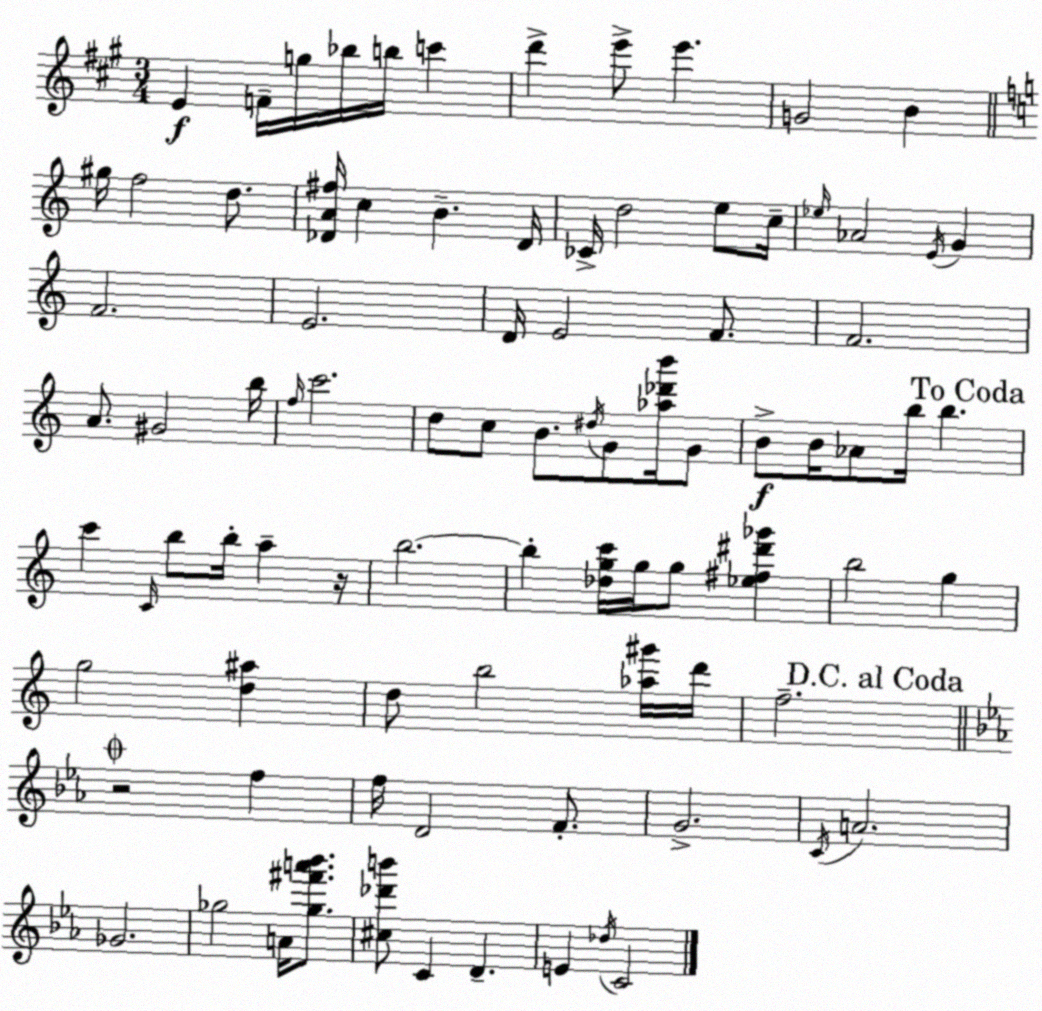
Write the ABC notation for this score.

X:1
T:
M:3/4
L:1/8
K:A
!f!E2 !tenuto!=F/2 =g/2 _b/2 =b/2 =c'2 | !accent!d'2 !accent!e' e'3 | =G4 B2 ||
K:Am
^g/2 f4 d3/2 | [_DA^f]/2 c2 !tenuto!B3 _D/2 | !accent!_C/2 d4 e !tenuto!=c/2 | {_e/2} _A4 {/=E/2} G2 |
F6 | E6 | D/2 E4 F3/2 | F6 |
A3/2 ^G4 b/2 | {f/2} c'6 | d c B3/2 {/^d/2} G [_a_d'b']/2 G | !f!!accent!B B/2 _A b/2 b3 "^To Coda"|
c'2 {C/2} b .b/2 !tenuto!a2 z/2 | b6- | .b2 [_dgc']/2 g/2 g [_e^f^d'_g']2 | b4 g2 |
g4 [d^a]2 | d b4 [_a^g']/2 d'/2 | !tenuto!f6 "^D.C. al Coda"||
K:Cm
!coda!z4 f2 | f/2 D4 .F3/2 | !accent!G6 | {/C/2} =A6 |
_G6 | _g4 =A/2 [_g^f'=a'b']3/2 | [^c_d'=b'] =C2 !tenuto!=D3 | =E2 {/_d/2} C4 |]